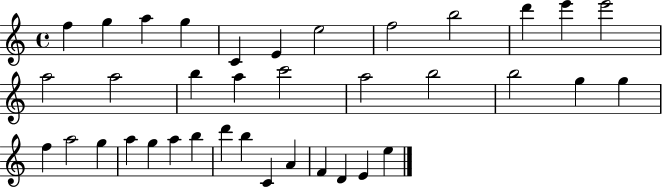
X:1
T:
M:C
L:1/8
K:C
f2 g2 a2 g2 | C2 E2 e4 | f4 b4 | d'2 e'2 e'4 |
a4 a4 | b2 a2 c'4 | a4 b4 | b4 g2 g2 |
f2 a4 g2 | a2 g2 a2 b2 | d'2 b2 C2 A2 | F2 D2 E2 e2 |]